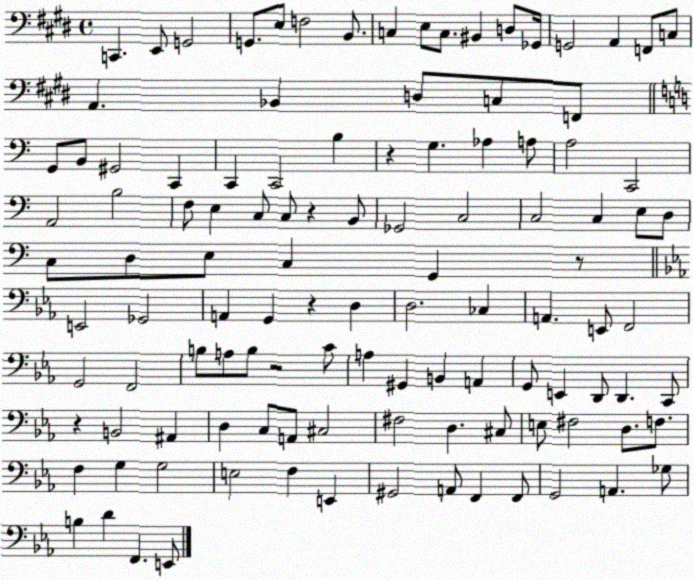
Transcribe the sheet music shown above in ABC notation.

X:1
T:
M:C
L:1/8
K:E clef=bass
=C,,3 E,, =G,,4 | =G,,3/2 E, =F,4 B,,3/2 | =C,2 E, =C,3/2 ^B,,2 =D, _G,,/2 | =G,,4 A,,2 =F,, =C, |
A,,3 _B,,2 =D, =C, =F,, ||
K:C clef=bass
G,, B,, ^G,,4 C,,2 | C,,2 C,,4 B,2 | z2 G,3 _A,2 =A, | A,4 C,,4 |
A,,4 B,4 | F, E,2 C, C, z2 B,, | _G,,4 C,4 | C,4 C,2 E, D, |
C, D, E, C,2 G,,2 z ||
K:Cm clef=bass
=E,,4 _G,,4 | =A,,2 G,,2 z2 D,2 | D,6 _C,2 | =A,,3 =E,, F,,4 |
G,,4 F,,4 | =B, =A, =B, z4 C | =A,2 ^G,,2 =B,,2 =A,,2 | G,, =E,,2 D,, D,,3 C,, |
z2 =B,,4 ^A,,2 | D,2 C, =A,, ^C,4 | ^F,4 D,3 ^C, | =E, ^F,4 D,3/2 =F,3/2 |
F,2 G,2 G,4 | =E,4 F,2 =E,,2 | ^G,,4 =A,, F,,2 F,, | G,,4 =A,,3 _G, |
=B,2 D2 F,,3 =E,, |]